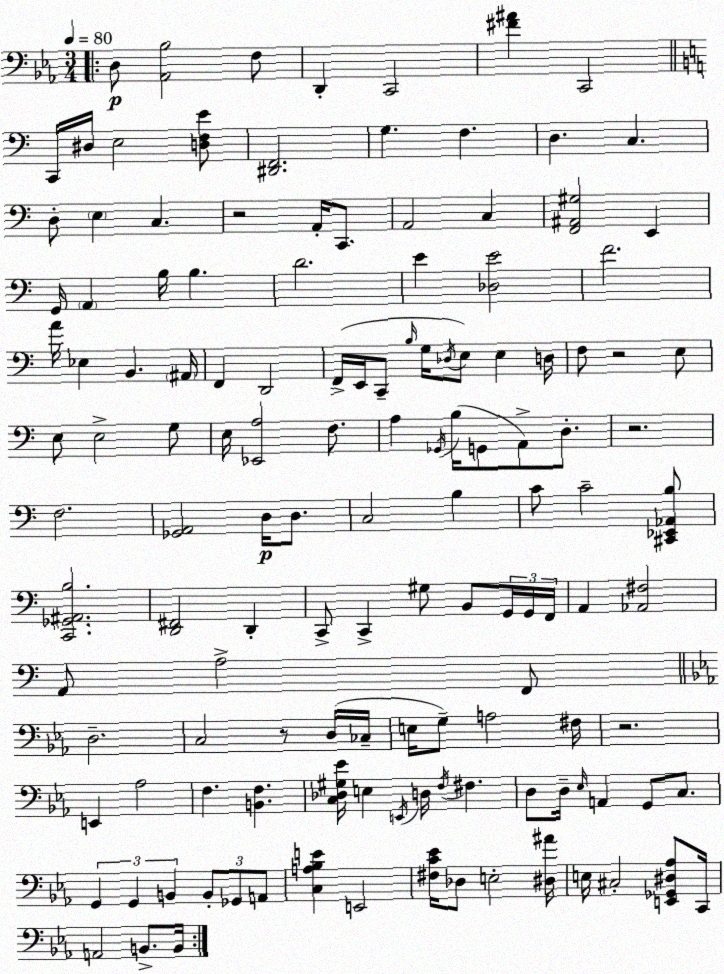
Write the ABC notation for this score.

X:1
T:
M:3/4
L:1/8
Q:1/4=80
K:Cm clef=bass
|: !p!D, [A,,B,]4 F, | .D,,2 C,,4 | [^F^A]2 C,,4 ||
K:Am clef=bass
C,,/2 ^D,/2 E,4 [=D,F,E] | [^D,,F,,]6 | G,3 F,3 | D,3 C,3 |
.D, E,2 C,3 | z4 .A,,/2 C,,3/2 | A,,4 C,2 | [F,,^A,,^G,]4 E,,2 |
G,,/2 A,,2 B,/2 B,3 | D6 | E2 [_D,E]4 | F6 |
A/2 _E,2 B,,3 ^A,,/2 | F,,2 D,,4 | (!accent!F,,/2 E,,/2 !tenuto!C,, {B,/2} G,/2 {/_D,/2} E,) E,2 =D,/2 | F, z4 E, |
E, !accent!E,4 G, | E,/2 [_E,,A,]4 F,3/2 | A,2 {/_G,,/2} (B,/2 =G,, !accent!A,,) .D,3/2 | z6 |
F,6 | [_G,,A,,]4 !p!D,/2 D,3/2 | C,4 B,2 | C !tenuto!C4 [^C,,_E,,_A,,B,] |
[C,,_G,,^A,,B,]6 | [D,,^F,,]4 .D,,2 | !accent!C,, !accent!C,,2 ^G, B,, (3=G,,/2 =G,,/2 F,,/2 | A,,2 [_A,,^F,]4 |
A,, !accent!A,4 F,, ||
K:Eb clef=bass
!tenuto!D,6 | C,4 z (D,/2 !tenuto!_C,/2 | =E,/2 !tenuto!G,) =A,4 ^F,/2 | z6 |
=E,,2 A,4 | F,3 [=B,,F,]3 | [C,_D,^G,E]/2 =E,2 {/=E,,/2} =D,/2 {/F,/2} ^F,3 | D, !tenuto!D,/2 {E,/2} =A,,2 G,, C,3/2 |
(3G,,2 G,,2 =B,,2 (3.=B,, _G,, =A,, | [C,=A,B,=E]2 =E,,4 | [^F,CE]/2 _D, .=E,4 [^D,^A]/2 | =E,/2 .^C,4 [=E,,_G,,^D,A,] =C,,/2 |
=A,,4 !accent!=B,,3/2 =B,,/2 :|